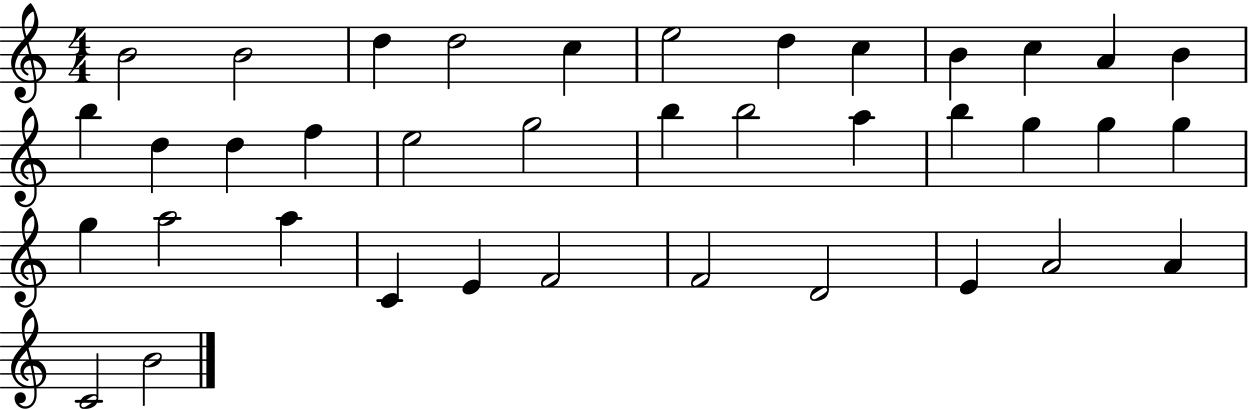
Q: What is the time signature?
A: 4/4